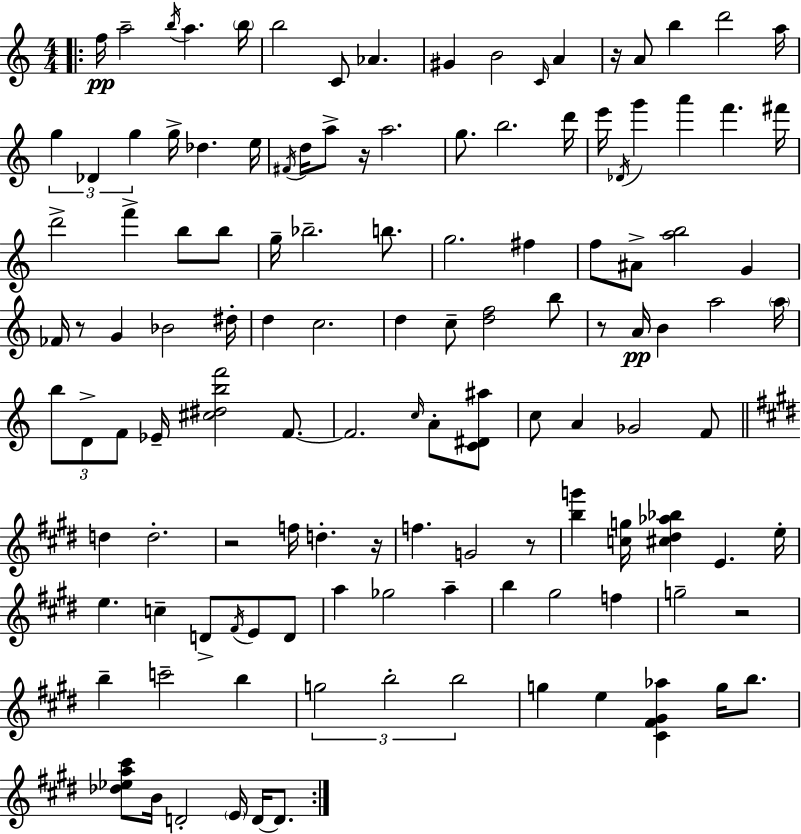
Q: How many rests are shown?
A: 8